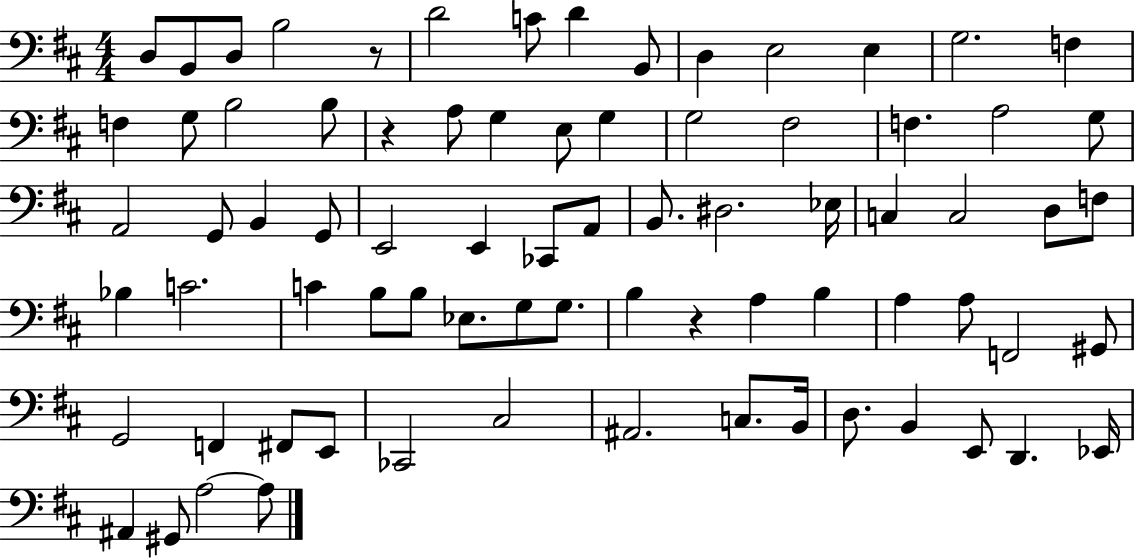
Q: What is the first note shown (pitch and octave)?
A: D3